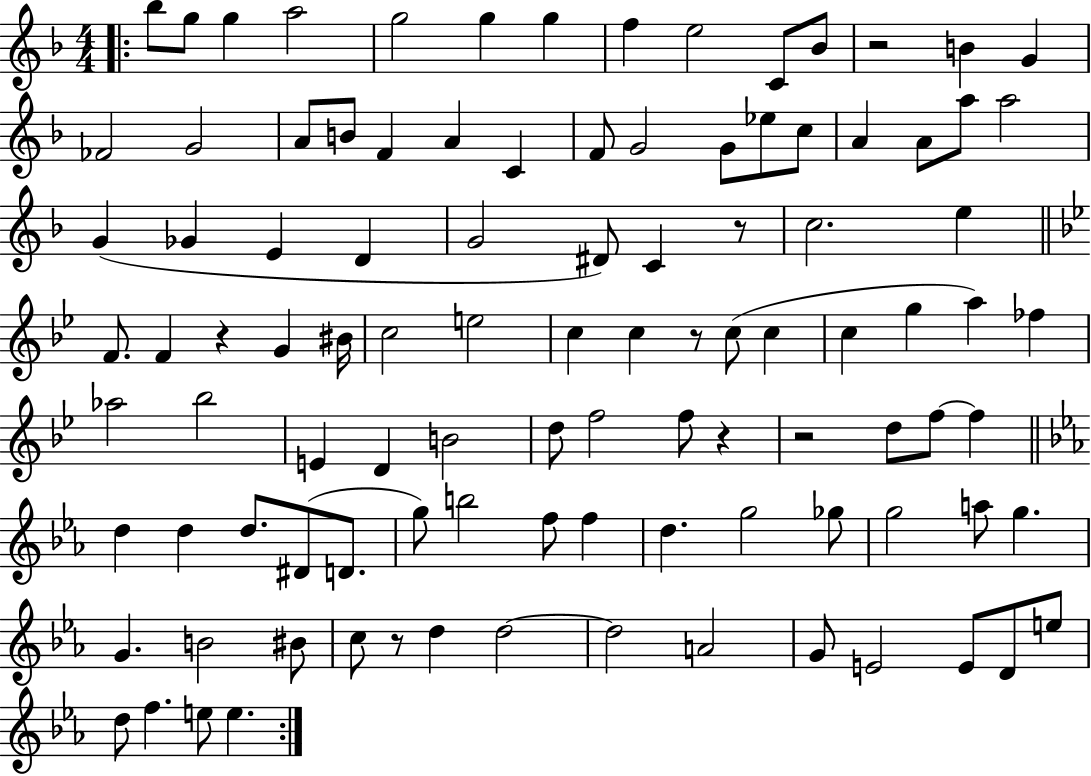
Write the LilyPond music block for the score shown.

{
  \clef treble
  \numericTimeSignature
  \time 4/4
  \key f \major
  \repeat volta 2 { \bar ".|:" bes''8 g''8 g''4 a''2 | g''2 g''4 g''4 | f''4 e''2 c'8 bes'8 | r2 b'4 g'4 | \break fes'2 g'2 | a'8 b'8 f'4 a'4 c'4 | f'8 g'2 g'8 ees''8 c''8 | a'4 a'8 a''8 a''2 | \break g'4( ges'4 e'4 d'4 | g'2 dis'8) c'4 r8 | c''2. e''4 | \bar "||" \break \key bes \major f'8. f'4 r4 g'4 bis'16 | c''2 e''2 | c''4 c''4 r8 c''8( c''4 | c''4 g''4 a''4) fes''4 | \break aes''2 bes''2 | e'4 d'4 b'2 | d''8 f''2 f''8 r4 | r2 d''8 f''8~ f''4 | \break \bar "||" \break \key ees \major d''4 d''4 d''8. dis'8( d'8. | g''8) b''2 f''8 f''4 | d''4. g''2 ges''8 | g''2 a''8 g''4. | \break g'4. b'2 bis'8 | c''8 r8 d''4 d''2~ | d''2 a'2 | g'8 e'2 e'8 d'8 e''8 | \break d''8 f''4. e''8 e''4. | }
}